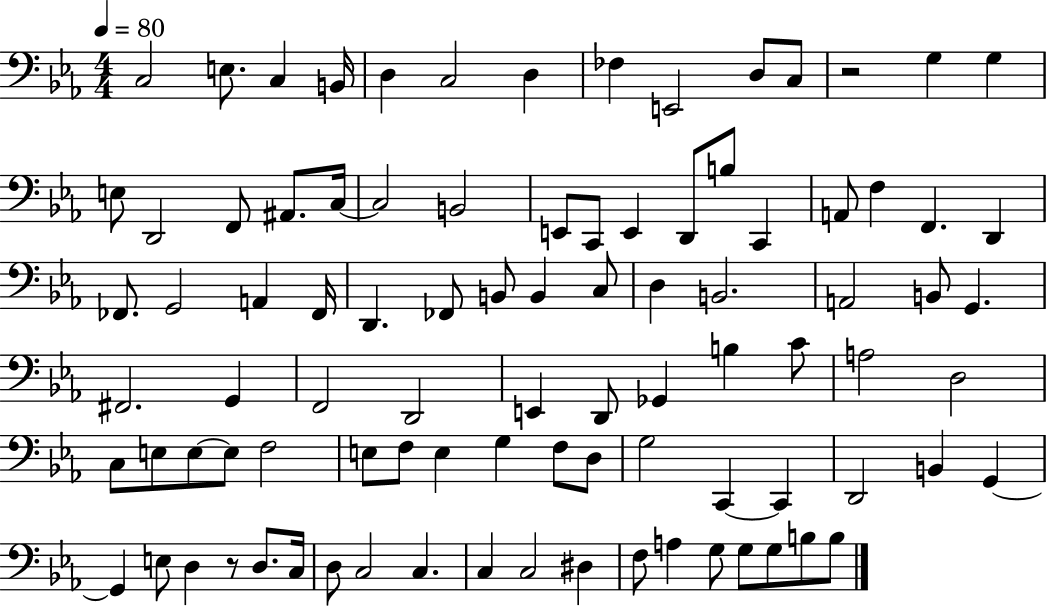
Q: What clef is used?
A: bass